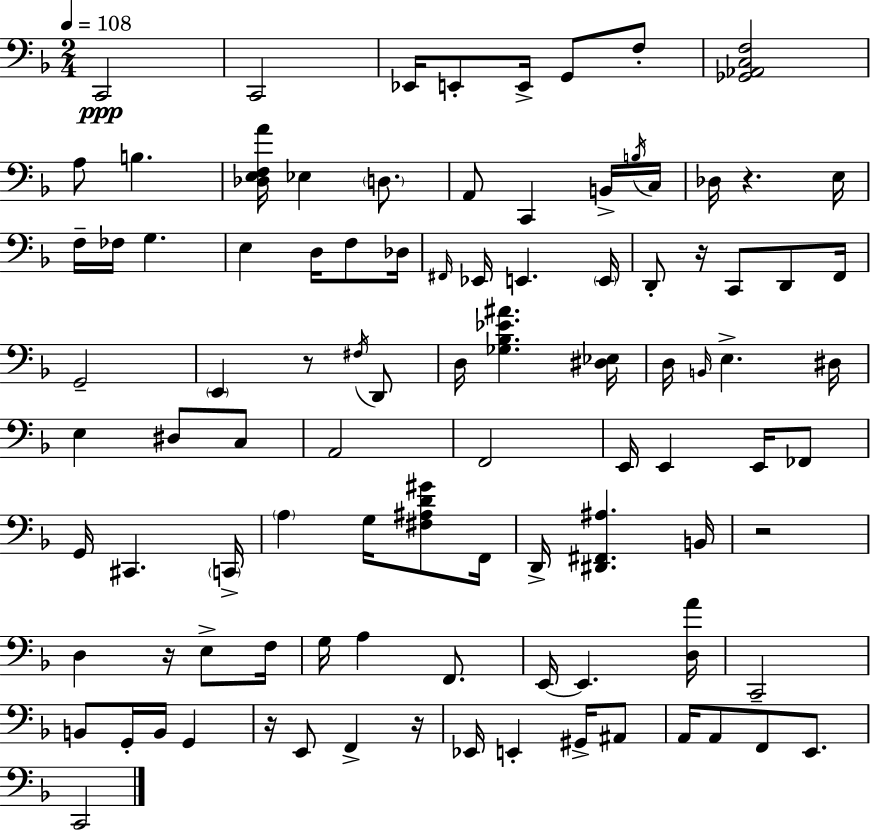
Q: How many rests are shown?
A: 7